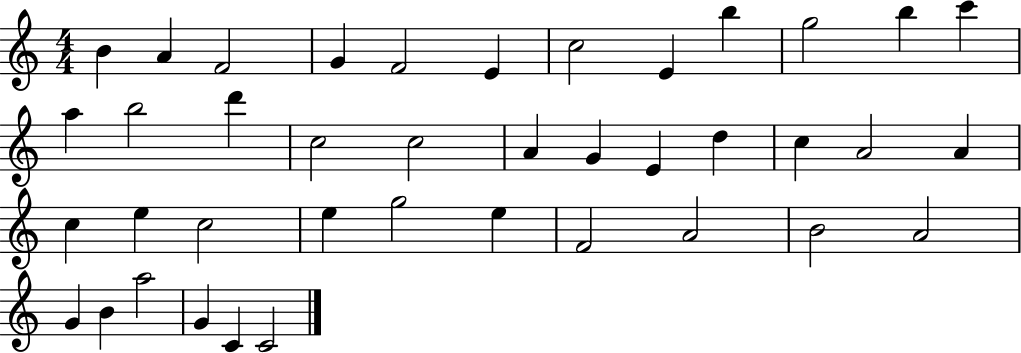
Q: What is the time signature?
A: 4/4